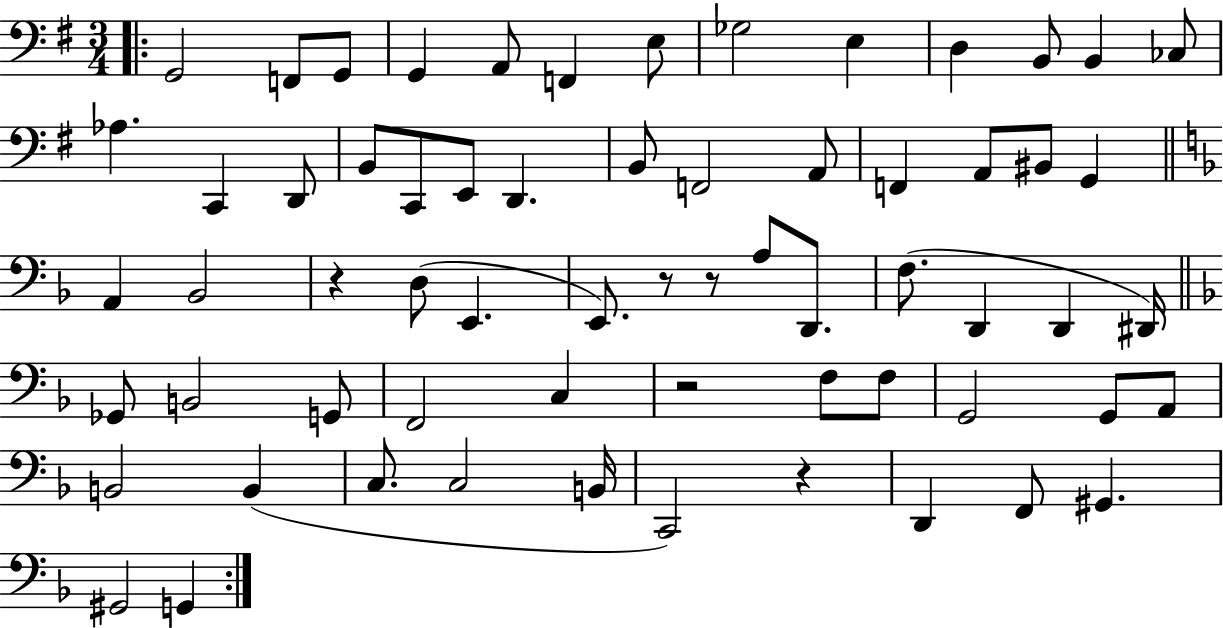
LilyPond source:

{
  \clef bass
  \numericTimeSignature
  \time 3/4
  \key g \major
  \repeat volta 2 { \bar ".|:" g,2 f,8 g,8 | g,4 a,8 f,4 e8 | ges2 e4 | d4 b,8 b,4 ces8 | \break aes4. c,4 d,8 | b,8 c,8 e,8 d,4. | b,8 f,2 a,8 | f,4 a,8 bis,8 g,4 | \break \bar "||" \break \key d \minor a,4 bes,2 | r4 d8( e,4. | e,8.) r8 r8 a8 d,8. | f8.( d,4 d,4 dis,16) | \break \bar "||" \break \key f \major ges,8 b,2 g,8 | f,2 c4 | r2 f8 f8 | g,2 g,8 a,8 | \break b,2 b,4( | c8. c2 b,16 | c,2) r4 | d,4 f,8 gis,4. | \break gis,2 g,4 | }
}